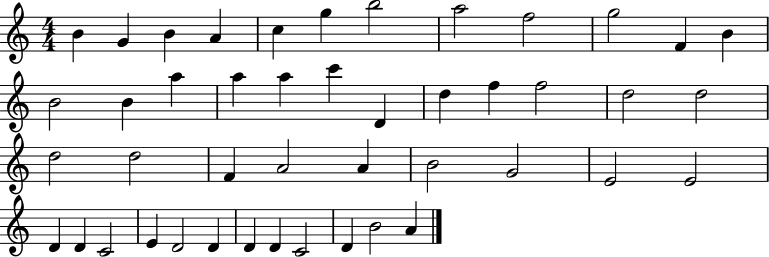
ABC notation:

X:1
T:
M:4/4
L:1/8
K:C
B2 G2 B2 A2 | c2 g2 b4 | a4 f4 | g4 F2 B2 |
B4 B2 a2 | a2 a2 c'2 D2 | d2 f2 f4 | d4 d4 |
d4 d4 | F2 A4 A2 | B4 G4 | E4 E4 |
D2 D2 C4 | E2 D4 D2 | D2 D2 C4 | D2 B4 A2 |]